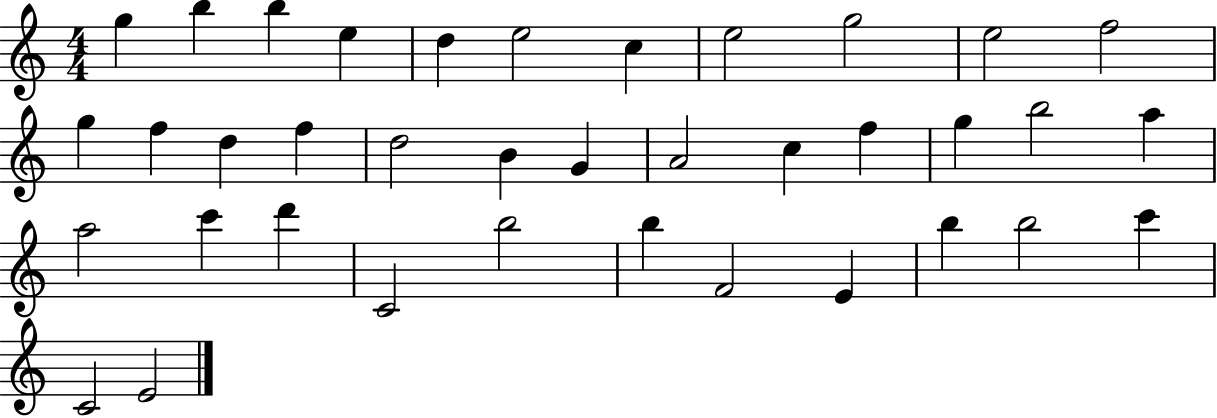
{
  \clef treble
  \numericTimeSignature
  \time 4/4
  \key c \major
  g''4 b''4 b''4 e''4 | d''4 e''2 c''4 | e''2 g''2 | e''2 f''2 | \break g''4 f''4 d''4 f''4 | d''2 b'4 g'4 | a'2 c''4 f''4 | g''4 b''2 a''4 | \break a''2 c'''4 d'''4 | c'2 b''2 | b''4 f'2 e'4 | b''4 b''2 c'''4 | \break c'2 e'2 | \bar "|."
}